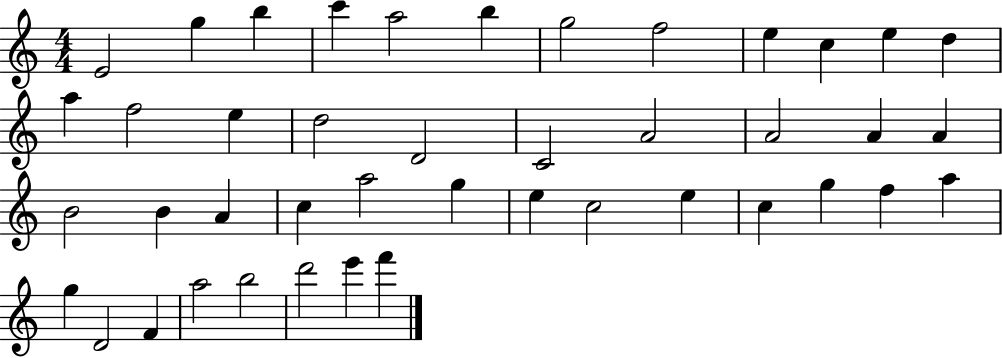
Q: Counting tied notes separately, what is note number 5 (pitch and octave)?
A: A5